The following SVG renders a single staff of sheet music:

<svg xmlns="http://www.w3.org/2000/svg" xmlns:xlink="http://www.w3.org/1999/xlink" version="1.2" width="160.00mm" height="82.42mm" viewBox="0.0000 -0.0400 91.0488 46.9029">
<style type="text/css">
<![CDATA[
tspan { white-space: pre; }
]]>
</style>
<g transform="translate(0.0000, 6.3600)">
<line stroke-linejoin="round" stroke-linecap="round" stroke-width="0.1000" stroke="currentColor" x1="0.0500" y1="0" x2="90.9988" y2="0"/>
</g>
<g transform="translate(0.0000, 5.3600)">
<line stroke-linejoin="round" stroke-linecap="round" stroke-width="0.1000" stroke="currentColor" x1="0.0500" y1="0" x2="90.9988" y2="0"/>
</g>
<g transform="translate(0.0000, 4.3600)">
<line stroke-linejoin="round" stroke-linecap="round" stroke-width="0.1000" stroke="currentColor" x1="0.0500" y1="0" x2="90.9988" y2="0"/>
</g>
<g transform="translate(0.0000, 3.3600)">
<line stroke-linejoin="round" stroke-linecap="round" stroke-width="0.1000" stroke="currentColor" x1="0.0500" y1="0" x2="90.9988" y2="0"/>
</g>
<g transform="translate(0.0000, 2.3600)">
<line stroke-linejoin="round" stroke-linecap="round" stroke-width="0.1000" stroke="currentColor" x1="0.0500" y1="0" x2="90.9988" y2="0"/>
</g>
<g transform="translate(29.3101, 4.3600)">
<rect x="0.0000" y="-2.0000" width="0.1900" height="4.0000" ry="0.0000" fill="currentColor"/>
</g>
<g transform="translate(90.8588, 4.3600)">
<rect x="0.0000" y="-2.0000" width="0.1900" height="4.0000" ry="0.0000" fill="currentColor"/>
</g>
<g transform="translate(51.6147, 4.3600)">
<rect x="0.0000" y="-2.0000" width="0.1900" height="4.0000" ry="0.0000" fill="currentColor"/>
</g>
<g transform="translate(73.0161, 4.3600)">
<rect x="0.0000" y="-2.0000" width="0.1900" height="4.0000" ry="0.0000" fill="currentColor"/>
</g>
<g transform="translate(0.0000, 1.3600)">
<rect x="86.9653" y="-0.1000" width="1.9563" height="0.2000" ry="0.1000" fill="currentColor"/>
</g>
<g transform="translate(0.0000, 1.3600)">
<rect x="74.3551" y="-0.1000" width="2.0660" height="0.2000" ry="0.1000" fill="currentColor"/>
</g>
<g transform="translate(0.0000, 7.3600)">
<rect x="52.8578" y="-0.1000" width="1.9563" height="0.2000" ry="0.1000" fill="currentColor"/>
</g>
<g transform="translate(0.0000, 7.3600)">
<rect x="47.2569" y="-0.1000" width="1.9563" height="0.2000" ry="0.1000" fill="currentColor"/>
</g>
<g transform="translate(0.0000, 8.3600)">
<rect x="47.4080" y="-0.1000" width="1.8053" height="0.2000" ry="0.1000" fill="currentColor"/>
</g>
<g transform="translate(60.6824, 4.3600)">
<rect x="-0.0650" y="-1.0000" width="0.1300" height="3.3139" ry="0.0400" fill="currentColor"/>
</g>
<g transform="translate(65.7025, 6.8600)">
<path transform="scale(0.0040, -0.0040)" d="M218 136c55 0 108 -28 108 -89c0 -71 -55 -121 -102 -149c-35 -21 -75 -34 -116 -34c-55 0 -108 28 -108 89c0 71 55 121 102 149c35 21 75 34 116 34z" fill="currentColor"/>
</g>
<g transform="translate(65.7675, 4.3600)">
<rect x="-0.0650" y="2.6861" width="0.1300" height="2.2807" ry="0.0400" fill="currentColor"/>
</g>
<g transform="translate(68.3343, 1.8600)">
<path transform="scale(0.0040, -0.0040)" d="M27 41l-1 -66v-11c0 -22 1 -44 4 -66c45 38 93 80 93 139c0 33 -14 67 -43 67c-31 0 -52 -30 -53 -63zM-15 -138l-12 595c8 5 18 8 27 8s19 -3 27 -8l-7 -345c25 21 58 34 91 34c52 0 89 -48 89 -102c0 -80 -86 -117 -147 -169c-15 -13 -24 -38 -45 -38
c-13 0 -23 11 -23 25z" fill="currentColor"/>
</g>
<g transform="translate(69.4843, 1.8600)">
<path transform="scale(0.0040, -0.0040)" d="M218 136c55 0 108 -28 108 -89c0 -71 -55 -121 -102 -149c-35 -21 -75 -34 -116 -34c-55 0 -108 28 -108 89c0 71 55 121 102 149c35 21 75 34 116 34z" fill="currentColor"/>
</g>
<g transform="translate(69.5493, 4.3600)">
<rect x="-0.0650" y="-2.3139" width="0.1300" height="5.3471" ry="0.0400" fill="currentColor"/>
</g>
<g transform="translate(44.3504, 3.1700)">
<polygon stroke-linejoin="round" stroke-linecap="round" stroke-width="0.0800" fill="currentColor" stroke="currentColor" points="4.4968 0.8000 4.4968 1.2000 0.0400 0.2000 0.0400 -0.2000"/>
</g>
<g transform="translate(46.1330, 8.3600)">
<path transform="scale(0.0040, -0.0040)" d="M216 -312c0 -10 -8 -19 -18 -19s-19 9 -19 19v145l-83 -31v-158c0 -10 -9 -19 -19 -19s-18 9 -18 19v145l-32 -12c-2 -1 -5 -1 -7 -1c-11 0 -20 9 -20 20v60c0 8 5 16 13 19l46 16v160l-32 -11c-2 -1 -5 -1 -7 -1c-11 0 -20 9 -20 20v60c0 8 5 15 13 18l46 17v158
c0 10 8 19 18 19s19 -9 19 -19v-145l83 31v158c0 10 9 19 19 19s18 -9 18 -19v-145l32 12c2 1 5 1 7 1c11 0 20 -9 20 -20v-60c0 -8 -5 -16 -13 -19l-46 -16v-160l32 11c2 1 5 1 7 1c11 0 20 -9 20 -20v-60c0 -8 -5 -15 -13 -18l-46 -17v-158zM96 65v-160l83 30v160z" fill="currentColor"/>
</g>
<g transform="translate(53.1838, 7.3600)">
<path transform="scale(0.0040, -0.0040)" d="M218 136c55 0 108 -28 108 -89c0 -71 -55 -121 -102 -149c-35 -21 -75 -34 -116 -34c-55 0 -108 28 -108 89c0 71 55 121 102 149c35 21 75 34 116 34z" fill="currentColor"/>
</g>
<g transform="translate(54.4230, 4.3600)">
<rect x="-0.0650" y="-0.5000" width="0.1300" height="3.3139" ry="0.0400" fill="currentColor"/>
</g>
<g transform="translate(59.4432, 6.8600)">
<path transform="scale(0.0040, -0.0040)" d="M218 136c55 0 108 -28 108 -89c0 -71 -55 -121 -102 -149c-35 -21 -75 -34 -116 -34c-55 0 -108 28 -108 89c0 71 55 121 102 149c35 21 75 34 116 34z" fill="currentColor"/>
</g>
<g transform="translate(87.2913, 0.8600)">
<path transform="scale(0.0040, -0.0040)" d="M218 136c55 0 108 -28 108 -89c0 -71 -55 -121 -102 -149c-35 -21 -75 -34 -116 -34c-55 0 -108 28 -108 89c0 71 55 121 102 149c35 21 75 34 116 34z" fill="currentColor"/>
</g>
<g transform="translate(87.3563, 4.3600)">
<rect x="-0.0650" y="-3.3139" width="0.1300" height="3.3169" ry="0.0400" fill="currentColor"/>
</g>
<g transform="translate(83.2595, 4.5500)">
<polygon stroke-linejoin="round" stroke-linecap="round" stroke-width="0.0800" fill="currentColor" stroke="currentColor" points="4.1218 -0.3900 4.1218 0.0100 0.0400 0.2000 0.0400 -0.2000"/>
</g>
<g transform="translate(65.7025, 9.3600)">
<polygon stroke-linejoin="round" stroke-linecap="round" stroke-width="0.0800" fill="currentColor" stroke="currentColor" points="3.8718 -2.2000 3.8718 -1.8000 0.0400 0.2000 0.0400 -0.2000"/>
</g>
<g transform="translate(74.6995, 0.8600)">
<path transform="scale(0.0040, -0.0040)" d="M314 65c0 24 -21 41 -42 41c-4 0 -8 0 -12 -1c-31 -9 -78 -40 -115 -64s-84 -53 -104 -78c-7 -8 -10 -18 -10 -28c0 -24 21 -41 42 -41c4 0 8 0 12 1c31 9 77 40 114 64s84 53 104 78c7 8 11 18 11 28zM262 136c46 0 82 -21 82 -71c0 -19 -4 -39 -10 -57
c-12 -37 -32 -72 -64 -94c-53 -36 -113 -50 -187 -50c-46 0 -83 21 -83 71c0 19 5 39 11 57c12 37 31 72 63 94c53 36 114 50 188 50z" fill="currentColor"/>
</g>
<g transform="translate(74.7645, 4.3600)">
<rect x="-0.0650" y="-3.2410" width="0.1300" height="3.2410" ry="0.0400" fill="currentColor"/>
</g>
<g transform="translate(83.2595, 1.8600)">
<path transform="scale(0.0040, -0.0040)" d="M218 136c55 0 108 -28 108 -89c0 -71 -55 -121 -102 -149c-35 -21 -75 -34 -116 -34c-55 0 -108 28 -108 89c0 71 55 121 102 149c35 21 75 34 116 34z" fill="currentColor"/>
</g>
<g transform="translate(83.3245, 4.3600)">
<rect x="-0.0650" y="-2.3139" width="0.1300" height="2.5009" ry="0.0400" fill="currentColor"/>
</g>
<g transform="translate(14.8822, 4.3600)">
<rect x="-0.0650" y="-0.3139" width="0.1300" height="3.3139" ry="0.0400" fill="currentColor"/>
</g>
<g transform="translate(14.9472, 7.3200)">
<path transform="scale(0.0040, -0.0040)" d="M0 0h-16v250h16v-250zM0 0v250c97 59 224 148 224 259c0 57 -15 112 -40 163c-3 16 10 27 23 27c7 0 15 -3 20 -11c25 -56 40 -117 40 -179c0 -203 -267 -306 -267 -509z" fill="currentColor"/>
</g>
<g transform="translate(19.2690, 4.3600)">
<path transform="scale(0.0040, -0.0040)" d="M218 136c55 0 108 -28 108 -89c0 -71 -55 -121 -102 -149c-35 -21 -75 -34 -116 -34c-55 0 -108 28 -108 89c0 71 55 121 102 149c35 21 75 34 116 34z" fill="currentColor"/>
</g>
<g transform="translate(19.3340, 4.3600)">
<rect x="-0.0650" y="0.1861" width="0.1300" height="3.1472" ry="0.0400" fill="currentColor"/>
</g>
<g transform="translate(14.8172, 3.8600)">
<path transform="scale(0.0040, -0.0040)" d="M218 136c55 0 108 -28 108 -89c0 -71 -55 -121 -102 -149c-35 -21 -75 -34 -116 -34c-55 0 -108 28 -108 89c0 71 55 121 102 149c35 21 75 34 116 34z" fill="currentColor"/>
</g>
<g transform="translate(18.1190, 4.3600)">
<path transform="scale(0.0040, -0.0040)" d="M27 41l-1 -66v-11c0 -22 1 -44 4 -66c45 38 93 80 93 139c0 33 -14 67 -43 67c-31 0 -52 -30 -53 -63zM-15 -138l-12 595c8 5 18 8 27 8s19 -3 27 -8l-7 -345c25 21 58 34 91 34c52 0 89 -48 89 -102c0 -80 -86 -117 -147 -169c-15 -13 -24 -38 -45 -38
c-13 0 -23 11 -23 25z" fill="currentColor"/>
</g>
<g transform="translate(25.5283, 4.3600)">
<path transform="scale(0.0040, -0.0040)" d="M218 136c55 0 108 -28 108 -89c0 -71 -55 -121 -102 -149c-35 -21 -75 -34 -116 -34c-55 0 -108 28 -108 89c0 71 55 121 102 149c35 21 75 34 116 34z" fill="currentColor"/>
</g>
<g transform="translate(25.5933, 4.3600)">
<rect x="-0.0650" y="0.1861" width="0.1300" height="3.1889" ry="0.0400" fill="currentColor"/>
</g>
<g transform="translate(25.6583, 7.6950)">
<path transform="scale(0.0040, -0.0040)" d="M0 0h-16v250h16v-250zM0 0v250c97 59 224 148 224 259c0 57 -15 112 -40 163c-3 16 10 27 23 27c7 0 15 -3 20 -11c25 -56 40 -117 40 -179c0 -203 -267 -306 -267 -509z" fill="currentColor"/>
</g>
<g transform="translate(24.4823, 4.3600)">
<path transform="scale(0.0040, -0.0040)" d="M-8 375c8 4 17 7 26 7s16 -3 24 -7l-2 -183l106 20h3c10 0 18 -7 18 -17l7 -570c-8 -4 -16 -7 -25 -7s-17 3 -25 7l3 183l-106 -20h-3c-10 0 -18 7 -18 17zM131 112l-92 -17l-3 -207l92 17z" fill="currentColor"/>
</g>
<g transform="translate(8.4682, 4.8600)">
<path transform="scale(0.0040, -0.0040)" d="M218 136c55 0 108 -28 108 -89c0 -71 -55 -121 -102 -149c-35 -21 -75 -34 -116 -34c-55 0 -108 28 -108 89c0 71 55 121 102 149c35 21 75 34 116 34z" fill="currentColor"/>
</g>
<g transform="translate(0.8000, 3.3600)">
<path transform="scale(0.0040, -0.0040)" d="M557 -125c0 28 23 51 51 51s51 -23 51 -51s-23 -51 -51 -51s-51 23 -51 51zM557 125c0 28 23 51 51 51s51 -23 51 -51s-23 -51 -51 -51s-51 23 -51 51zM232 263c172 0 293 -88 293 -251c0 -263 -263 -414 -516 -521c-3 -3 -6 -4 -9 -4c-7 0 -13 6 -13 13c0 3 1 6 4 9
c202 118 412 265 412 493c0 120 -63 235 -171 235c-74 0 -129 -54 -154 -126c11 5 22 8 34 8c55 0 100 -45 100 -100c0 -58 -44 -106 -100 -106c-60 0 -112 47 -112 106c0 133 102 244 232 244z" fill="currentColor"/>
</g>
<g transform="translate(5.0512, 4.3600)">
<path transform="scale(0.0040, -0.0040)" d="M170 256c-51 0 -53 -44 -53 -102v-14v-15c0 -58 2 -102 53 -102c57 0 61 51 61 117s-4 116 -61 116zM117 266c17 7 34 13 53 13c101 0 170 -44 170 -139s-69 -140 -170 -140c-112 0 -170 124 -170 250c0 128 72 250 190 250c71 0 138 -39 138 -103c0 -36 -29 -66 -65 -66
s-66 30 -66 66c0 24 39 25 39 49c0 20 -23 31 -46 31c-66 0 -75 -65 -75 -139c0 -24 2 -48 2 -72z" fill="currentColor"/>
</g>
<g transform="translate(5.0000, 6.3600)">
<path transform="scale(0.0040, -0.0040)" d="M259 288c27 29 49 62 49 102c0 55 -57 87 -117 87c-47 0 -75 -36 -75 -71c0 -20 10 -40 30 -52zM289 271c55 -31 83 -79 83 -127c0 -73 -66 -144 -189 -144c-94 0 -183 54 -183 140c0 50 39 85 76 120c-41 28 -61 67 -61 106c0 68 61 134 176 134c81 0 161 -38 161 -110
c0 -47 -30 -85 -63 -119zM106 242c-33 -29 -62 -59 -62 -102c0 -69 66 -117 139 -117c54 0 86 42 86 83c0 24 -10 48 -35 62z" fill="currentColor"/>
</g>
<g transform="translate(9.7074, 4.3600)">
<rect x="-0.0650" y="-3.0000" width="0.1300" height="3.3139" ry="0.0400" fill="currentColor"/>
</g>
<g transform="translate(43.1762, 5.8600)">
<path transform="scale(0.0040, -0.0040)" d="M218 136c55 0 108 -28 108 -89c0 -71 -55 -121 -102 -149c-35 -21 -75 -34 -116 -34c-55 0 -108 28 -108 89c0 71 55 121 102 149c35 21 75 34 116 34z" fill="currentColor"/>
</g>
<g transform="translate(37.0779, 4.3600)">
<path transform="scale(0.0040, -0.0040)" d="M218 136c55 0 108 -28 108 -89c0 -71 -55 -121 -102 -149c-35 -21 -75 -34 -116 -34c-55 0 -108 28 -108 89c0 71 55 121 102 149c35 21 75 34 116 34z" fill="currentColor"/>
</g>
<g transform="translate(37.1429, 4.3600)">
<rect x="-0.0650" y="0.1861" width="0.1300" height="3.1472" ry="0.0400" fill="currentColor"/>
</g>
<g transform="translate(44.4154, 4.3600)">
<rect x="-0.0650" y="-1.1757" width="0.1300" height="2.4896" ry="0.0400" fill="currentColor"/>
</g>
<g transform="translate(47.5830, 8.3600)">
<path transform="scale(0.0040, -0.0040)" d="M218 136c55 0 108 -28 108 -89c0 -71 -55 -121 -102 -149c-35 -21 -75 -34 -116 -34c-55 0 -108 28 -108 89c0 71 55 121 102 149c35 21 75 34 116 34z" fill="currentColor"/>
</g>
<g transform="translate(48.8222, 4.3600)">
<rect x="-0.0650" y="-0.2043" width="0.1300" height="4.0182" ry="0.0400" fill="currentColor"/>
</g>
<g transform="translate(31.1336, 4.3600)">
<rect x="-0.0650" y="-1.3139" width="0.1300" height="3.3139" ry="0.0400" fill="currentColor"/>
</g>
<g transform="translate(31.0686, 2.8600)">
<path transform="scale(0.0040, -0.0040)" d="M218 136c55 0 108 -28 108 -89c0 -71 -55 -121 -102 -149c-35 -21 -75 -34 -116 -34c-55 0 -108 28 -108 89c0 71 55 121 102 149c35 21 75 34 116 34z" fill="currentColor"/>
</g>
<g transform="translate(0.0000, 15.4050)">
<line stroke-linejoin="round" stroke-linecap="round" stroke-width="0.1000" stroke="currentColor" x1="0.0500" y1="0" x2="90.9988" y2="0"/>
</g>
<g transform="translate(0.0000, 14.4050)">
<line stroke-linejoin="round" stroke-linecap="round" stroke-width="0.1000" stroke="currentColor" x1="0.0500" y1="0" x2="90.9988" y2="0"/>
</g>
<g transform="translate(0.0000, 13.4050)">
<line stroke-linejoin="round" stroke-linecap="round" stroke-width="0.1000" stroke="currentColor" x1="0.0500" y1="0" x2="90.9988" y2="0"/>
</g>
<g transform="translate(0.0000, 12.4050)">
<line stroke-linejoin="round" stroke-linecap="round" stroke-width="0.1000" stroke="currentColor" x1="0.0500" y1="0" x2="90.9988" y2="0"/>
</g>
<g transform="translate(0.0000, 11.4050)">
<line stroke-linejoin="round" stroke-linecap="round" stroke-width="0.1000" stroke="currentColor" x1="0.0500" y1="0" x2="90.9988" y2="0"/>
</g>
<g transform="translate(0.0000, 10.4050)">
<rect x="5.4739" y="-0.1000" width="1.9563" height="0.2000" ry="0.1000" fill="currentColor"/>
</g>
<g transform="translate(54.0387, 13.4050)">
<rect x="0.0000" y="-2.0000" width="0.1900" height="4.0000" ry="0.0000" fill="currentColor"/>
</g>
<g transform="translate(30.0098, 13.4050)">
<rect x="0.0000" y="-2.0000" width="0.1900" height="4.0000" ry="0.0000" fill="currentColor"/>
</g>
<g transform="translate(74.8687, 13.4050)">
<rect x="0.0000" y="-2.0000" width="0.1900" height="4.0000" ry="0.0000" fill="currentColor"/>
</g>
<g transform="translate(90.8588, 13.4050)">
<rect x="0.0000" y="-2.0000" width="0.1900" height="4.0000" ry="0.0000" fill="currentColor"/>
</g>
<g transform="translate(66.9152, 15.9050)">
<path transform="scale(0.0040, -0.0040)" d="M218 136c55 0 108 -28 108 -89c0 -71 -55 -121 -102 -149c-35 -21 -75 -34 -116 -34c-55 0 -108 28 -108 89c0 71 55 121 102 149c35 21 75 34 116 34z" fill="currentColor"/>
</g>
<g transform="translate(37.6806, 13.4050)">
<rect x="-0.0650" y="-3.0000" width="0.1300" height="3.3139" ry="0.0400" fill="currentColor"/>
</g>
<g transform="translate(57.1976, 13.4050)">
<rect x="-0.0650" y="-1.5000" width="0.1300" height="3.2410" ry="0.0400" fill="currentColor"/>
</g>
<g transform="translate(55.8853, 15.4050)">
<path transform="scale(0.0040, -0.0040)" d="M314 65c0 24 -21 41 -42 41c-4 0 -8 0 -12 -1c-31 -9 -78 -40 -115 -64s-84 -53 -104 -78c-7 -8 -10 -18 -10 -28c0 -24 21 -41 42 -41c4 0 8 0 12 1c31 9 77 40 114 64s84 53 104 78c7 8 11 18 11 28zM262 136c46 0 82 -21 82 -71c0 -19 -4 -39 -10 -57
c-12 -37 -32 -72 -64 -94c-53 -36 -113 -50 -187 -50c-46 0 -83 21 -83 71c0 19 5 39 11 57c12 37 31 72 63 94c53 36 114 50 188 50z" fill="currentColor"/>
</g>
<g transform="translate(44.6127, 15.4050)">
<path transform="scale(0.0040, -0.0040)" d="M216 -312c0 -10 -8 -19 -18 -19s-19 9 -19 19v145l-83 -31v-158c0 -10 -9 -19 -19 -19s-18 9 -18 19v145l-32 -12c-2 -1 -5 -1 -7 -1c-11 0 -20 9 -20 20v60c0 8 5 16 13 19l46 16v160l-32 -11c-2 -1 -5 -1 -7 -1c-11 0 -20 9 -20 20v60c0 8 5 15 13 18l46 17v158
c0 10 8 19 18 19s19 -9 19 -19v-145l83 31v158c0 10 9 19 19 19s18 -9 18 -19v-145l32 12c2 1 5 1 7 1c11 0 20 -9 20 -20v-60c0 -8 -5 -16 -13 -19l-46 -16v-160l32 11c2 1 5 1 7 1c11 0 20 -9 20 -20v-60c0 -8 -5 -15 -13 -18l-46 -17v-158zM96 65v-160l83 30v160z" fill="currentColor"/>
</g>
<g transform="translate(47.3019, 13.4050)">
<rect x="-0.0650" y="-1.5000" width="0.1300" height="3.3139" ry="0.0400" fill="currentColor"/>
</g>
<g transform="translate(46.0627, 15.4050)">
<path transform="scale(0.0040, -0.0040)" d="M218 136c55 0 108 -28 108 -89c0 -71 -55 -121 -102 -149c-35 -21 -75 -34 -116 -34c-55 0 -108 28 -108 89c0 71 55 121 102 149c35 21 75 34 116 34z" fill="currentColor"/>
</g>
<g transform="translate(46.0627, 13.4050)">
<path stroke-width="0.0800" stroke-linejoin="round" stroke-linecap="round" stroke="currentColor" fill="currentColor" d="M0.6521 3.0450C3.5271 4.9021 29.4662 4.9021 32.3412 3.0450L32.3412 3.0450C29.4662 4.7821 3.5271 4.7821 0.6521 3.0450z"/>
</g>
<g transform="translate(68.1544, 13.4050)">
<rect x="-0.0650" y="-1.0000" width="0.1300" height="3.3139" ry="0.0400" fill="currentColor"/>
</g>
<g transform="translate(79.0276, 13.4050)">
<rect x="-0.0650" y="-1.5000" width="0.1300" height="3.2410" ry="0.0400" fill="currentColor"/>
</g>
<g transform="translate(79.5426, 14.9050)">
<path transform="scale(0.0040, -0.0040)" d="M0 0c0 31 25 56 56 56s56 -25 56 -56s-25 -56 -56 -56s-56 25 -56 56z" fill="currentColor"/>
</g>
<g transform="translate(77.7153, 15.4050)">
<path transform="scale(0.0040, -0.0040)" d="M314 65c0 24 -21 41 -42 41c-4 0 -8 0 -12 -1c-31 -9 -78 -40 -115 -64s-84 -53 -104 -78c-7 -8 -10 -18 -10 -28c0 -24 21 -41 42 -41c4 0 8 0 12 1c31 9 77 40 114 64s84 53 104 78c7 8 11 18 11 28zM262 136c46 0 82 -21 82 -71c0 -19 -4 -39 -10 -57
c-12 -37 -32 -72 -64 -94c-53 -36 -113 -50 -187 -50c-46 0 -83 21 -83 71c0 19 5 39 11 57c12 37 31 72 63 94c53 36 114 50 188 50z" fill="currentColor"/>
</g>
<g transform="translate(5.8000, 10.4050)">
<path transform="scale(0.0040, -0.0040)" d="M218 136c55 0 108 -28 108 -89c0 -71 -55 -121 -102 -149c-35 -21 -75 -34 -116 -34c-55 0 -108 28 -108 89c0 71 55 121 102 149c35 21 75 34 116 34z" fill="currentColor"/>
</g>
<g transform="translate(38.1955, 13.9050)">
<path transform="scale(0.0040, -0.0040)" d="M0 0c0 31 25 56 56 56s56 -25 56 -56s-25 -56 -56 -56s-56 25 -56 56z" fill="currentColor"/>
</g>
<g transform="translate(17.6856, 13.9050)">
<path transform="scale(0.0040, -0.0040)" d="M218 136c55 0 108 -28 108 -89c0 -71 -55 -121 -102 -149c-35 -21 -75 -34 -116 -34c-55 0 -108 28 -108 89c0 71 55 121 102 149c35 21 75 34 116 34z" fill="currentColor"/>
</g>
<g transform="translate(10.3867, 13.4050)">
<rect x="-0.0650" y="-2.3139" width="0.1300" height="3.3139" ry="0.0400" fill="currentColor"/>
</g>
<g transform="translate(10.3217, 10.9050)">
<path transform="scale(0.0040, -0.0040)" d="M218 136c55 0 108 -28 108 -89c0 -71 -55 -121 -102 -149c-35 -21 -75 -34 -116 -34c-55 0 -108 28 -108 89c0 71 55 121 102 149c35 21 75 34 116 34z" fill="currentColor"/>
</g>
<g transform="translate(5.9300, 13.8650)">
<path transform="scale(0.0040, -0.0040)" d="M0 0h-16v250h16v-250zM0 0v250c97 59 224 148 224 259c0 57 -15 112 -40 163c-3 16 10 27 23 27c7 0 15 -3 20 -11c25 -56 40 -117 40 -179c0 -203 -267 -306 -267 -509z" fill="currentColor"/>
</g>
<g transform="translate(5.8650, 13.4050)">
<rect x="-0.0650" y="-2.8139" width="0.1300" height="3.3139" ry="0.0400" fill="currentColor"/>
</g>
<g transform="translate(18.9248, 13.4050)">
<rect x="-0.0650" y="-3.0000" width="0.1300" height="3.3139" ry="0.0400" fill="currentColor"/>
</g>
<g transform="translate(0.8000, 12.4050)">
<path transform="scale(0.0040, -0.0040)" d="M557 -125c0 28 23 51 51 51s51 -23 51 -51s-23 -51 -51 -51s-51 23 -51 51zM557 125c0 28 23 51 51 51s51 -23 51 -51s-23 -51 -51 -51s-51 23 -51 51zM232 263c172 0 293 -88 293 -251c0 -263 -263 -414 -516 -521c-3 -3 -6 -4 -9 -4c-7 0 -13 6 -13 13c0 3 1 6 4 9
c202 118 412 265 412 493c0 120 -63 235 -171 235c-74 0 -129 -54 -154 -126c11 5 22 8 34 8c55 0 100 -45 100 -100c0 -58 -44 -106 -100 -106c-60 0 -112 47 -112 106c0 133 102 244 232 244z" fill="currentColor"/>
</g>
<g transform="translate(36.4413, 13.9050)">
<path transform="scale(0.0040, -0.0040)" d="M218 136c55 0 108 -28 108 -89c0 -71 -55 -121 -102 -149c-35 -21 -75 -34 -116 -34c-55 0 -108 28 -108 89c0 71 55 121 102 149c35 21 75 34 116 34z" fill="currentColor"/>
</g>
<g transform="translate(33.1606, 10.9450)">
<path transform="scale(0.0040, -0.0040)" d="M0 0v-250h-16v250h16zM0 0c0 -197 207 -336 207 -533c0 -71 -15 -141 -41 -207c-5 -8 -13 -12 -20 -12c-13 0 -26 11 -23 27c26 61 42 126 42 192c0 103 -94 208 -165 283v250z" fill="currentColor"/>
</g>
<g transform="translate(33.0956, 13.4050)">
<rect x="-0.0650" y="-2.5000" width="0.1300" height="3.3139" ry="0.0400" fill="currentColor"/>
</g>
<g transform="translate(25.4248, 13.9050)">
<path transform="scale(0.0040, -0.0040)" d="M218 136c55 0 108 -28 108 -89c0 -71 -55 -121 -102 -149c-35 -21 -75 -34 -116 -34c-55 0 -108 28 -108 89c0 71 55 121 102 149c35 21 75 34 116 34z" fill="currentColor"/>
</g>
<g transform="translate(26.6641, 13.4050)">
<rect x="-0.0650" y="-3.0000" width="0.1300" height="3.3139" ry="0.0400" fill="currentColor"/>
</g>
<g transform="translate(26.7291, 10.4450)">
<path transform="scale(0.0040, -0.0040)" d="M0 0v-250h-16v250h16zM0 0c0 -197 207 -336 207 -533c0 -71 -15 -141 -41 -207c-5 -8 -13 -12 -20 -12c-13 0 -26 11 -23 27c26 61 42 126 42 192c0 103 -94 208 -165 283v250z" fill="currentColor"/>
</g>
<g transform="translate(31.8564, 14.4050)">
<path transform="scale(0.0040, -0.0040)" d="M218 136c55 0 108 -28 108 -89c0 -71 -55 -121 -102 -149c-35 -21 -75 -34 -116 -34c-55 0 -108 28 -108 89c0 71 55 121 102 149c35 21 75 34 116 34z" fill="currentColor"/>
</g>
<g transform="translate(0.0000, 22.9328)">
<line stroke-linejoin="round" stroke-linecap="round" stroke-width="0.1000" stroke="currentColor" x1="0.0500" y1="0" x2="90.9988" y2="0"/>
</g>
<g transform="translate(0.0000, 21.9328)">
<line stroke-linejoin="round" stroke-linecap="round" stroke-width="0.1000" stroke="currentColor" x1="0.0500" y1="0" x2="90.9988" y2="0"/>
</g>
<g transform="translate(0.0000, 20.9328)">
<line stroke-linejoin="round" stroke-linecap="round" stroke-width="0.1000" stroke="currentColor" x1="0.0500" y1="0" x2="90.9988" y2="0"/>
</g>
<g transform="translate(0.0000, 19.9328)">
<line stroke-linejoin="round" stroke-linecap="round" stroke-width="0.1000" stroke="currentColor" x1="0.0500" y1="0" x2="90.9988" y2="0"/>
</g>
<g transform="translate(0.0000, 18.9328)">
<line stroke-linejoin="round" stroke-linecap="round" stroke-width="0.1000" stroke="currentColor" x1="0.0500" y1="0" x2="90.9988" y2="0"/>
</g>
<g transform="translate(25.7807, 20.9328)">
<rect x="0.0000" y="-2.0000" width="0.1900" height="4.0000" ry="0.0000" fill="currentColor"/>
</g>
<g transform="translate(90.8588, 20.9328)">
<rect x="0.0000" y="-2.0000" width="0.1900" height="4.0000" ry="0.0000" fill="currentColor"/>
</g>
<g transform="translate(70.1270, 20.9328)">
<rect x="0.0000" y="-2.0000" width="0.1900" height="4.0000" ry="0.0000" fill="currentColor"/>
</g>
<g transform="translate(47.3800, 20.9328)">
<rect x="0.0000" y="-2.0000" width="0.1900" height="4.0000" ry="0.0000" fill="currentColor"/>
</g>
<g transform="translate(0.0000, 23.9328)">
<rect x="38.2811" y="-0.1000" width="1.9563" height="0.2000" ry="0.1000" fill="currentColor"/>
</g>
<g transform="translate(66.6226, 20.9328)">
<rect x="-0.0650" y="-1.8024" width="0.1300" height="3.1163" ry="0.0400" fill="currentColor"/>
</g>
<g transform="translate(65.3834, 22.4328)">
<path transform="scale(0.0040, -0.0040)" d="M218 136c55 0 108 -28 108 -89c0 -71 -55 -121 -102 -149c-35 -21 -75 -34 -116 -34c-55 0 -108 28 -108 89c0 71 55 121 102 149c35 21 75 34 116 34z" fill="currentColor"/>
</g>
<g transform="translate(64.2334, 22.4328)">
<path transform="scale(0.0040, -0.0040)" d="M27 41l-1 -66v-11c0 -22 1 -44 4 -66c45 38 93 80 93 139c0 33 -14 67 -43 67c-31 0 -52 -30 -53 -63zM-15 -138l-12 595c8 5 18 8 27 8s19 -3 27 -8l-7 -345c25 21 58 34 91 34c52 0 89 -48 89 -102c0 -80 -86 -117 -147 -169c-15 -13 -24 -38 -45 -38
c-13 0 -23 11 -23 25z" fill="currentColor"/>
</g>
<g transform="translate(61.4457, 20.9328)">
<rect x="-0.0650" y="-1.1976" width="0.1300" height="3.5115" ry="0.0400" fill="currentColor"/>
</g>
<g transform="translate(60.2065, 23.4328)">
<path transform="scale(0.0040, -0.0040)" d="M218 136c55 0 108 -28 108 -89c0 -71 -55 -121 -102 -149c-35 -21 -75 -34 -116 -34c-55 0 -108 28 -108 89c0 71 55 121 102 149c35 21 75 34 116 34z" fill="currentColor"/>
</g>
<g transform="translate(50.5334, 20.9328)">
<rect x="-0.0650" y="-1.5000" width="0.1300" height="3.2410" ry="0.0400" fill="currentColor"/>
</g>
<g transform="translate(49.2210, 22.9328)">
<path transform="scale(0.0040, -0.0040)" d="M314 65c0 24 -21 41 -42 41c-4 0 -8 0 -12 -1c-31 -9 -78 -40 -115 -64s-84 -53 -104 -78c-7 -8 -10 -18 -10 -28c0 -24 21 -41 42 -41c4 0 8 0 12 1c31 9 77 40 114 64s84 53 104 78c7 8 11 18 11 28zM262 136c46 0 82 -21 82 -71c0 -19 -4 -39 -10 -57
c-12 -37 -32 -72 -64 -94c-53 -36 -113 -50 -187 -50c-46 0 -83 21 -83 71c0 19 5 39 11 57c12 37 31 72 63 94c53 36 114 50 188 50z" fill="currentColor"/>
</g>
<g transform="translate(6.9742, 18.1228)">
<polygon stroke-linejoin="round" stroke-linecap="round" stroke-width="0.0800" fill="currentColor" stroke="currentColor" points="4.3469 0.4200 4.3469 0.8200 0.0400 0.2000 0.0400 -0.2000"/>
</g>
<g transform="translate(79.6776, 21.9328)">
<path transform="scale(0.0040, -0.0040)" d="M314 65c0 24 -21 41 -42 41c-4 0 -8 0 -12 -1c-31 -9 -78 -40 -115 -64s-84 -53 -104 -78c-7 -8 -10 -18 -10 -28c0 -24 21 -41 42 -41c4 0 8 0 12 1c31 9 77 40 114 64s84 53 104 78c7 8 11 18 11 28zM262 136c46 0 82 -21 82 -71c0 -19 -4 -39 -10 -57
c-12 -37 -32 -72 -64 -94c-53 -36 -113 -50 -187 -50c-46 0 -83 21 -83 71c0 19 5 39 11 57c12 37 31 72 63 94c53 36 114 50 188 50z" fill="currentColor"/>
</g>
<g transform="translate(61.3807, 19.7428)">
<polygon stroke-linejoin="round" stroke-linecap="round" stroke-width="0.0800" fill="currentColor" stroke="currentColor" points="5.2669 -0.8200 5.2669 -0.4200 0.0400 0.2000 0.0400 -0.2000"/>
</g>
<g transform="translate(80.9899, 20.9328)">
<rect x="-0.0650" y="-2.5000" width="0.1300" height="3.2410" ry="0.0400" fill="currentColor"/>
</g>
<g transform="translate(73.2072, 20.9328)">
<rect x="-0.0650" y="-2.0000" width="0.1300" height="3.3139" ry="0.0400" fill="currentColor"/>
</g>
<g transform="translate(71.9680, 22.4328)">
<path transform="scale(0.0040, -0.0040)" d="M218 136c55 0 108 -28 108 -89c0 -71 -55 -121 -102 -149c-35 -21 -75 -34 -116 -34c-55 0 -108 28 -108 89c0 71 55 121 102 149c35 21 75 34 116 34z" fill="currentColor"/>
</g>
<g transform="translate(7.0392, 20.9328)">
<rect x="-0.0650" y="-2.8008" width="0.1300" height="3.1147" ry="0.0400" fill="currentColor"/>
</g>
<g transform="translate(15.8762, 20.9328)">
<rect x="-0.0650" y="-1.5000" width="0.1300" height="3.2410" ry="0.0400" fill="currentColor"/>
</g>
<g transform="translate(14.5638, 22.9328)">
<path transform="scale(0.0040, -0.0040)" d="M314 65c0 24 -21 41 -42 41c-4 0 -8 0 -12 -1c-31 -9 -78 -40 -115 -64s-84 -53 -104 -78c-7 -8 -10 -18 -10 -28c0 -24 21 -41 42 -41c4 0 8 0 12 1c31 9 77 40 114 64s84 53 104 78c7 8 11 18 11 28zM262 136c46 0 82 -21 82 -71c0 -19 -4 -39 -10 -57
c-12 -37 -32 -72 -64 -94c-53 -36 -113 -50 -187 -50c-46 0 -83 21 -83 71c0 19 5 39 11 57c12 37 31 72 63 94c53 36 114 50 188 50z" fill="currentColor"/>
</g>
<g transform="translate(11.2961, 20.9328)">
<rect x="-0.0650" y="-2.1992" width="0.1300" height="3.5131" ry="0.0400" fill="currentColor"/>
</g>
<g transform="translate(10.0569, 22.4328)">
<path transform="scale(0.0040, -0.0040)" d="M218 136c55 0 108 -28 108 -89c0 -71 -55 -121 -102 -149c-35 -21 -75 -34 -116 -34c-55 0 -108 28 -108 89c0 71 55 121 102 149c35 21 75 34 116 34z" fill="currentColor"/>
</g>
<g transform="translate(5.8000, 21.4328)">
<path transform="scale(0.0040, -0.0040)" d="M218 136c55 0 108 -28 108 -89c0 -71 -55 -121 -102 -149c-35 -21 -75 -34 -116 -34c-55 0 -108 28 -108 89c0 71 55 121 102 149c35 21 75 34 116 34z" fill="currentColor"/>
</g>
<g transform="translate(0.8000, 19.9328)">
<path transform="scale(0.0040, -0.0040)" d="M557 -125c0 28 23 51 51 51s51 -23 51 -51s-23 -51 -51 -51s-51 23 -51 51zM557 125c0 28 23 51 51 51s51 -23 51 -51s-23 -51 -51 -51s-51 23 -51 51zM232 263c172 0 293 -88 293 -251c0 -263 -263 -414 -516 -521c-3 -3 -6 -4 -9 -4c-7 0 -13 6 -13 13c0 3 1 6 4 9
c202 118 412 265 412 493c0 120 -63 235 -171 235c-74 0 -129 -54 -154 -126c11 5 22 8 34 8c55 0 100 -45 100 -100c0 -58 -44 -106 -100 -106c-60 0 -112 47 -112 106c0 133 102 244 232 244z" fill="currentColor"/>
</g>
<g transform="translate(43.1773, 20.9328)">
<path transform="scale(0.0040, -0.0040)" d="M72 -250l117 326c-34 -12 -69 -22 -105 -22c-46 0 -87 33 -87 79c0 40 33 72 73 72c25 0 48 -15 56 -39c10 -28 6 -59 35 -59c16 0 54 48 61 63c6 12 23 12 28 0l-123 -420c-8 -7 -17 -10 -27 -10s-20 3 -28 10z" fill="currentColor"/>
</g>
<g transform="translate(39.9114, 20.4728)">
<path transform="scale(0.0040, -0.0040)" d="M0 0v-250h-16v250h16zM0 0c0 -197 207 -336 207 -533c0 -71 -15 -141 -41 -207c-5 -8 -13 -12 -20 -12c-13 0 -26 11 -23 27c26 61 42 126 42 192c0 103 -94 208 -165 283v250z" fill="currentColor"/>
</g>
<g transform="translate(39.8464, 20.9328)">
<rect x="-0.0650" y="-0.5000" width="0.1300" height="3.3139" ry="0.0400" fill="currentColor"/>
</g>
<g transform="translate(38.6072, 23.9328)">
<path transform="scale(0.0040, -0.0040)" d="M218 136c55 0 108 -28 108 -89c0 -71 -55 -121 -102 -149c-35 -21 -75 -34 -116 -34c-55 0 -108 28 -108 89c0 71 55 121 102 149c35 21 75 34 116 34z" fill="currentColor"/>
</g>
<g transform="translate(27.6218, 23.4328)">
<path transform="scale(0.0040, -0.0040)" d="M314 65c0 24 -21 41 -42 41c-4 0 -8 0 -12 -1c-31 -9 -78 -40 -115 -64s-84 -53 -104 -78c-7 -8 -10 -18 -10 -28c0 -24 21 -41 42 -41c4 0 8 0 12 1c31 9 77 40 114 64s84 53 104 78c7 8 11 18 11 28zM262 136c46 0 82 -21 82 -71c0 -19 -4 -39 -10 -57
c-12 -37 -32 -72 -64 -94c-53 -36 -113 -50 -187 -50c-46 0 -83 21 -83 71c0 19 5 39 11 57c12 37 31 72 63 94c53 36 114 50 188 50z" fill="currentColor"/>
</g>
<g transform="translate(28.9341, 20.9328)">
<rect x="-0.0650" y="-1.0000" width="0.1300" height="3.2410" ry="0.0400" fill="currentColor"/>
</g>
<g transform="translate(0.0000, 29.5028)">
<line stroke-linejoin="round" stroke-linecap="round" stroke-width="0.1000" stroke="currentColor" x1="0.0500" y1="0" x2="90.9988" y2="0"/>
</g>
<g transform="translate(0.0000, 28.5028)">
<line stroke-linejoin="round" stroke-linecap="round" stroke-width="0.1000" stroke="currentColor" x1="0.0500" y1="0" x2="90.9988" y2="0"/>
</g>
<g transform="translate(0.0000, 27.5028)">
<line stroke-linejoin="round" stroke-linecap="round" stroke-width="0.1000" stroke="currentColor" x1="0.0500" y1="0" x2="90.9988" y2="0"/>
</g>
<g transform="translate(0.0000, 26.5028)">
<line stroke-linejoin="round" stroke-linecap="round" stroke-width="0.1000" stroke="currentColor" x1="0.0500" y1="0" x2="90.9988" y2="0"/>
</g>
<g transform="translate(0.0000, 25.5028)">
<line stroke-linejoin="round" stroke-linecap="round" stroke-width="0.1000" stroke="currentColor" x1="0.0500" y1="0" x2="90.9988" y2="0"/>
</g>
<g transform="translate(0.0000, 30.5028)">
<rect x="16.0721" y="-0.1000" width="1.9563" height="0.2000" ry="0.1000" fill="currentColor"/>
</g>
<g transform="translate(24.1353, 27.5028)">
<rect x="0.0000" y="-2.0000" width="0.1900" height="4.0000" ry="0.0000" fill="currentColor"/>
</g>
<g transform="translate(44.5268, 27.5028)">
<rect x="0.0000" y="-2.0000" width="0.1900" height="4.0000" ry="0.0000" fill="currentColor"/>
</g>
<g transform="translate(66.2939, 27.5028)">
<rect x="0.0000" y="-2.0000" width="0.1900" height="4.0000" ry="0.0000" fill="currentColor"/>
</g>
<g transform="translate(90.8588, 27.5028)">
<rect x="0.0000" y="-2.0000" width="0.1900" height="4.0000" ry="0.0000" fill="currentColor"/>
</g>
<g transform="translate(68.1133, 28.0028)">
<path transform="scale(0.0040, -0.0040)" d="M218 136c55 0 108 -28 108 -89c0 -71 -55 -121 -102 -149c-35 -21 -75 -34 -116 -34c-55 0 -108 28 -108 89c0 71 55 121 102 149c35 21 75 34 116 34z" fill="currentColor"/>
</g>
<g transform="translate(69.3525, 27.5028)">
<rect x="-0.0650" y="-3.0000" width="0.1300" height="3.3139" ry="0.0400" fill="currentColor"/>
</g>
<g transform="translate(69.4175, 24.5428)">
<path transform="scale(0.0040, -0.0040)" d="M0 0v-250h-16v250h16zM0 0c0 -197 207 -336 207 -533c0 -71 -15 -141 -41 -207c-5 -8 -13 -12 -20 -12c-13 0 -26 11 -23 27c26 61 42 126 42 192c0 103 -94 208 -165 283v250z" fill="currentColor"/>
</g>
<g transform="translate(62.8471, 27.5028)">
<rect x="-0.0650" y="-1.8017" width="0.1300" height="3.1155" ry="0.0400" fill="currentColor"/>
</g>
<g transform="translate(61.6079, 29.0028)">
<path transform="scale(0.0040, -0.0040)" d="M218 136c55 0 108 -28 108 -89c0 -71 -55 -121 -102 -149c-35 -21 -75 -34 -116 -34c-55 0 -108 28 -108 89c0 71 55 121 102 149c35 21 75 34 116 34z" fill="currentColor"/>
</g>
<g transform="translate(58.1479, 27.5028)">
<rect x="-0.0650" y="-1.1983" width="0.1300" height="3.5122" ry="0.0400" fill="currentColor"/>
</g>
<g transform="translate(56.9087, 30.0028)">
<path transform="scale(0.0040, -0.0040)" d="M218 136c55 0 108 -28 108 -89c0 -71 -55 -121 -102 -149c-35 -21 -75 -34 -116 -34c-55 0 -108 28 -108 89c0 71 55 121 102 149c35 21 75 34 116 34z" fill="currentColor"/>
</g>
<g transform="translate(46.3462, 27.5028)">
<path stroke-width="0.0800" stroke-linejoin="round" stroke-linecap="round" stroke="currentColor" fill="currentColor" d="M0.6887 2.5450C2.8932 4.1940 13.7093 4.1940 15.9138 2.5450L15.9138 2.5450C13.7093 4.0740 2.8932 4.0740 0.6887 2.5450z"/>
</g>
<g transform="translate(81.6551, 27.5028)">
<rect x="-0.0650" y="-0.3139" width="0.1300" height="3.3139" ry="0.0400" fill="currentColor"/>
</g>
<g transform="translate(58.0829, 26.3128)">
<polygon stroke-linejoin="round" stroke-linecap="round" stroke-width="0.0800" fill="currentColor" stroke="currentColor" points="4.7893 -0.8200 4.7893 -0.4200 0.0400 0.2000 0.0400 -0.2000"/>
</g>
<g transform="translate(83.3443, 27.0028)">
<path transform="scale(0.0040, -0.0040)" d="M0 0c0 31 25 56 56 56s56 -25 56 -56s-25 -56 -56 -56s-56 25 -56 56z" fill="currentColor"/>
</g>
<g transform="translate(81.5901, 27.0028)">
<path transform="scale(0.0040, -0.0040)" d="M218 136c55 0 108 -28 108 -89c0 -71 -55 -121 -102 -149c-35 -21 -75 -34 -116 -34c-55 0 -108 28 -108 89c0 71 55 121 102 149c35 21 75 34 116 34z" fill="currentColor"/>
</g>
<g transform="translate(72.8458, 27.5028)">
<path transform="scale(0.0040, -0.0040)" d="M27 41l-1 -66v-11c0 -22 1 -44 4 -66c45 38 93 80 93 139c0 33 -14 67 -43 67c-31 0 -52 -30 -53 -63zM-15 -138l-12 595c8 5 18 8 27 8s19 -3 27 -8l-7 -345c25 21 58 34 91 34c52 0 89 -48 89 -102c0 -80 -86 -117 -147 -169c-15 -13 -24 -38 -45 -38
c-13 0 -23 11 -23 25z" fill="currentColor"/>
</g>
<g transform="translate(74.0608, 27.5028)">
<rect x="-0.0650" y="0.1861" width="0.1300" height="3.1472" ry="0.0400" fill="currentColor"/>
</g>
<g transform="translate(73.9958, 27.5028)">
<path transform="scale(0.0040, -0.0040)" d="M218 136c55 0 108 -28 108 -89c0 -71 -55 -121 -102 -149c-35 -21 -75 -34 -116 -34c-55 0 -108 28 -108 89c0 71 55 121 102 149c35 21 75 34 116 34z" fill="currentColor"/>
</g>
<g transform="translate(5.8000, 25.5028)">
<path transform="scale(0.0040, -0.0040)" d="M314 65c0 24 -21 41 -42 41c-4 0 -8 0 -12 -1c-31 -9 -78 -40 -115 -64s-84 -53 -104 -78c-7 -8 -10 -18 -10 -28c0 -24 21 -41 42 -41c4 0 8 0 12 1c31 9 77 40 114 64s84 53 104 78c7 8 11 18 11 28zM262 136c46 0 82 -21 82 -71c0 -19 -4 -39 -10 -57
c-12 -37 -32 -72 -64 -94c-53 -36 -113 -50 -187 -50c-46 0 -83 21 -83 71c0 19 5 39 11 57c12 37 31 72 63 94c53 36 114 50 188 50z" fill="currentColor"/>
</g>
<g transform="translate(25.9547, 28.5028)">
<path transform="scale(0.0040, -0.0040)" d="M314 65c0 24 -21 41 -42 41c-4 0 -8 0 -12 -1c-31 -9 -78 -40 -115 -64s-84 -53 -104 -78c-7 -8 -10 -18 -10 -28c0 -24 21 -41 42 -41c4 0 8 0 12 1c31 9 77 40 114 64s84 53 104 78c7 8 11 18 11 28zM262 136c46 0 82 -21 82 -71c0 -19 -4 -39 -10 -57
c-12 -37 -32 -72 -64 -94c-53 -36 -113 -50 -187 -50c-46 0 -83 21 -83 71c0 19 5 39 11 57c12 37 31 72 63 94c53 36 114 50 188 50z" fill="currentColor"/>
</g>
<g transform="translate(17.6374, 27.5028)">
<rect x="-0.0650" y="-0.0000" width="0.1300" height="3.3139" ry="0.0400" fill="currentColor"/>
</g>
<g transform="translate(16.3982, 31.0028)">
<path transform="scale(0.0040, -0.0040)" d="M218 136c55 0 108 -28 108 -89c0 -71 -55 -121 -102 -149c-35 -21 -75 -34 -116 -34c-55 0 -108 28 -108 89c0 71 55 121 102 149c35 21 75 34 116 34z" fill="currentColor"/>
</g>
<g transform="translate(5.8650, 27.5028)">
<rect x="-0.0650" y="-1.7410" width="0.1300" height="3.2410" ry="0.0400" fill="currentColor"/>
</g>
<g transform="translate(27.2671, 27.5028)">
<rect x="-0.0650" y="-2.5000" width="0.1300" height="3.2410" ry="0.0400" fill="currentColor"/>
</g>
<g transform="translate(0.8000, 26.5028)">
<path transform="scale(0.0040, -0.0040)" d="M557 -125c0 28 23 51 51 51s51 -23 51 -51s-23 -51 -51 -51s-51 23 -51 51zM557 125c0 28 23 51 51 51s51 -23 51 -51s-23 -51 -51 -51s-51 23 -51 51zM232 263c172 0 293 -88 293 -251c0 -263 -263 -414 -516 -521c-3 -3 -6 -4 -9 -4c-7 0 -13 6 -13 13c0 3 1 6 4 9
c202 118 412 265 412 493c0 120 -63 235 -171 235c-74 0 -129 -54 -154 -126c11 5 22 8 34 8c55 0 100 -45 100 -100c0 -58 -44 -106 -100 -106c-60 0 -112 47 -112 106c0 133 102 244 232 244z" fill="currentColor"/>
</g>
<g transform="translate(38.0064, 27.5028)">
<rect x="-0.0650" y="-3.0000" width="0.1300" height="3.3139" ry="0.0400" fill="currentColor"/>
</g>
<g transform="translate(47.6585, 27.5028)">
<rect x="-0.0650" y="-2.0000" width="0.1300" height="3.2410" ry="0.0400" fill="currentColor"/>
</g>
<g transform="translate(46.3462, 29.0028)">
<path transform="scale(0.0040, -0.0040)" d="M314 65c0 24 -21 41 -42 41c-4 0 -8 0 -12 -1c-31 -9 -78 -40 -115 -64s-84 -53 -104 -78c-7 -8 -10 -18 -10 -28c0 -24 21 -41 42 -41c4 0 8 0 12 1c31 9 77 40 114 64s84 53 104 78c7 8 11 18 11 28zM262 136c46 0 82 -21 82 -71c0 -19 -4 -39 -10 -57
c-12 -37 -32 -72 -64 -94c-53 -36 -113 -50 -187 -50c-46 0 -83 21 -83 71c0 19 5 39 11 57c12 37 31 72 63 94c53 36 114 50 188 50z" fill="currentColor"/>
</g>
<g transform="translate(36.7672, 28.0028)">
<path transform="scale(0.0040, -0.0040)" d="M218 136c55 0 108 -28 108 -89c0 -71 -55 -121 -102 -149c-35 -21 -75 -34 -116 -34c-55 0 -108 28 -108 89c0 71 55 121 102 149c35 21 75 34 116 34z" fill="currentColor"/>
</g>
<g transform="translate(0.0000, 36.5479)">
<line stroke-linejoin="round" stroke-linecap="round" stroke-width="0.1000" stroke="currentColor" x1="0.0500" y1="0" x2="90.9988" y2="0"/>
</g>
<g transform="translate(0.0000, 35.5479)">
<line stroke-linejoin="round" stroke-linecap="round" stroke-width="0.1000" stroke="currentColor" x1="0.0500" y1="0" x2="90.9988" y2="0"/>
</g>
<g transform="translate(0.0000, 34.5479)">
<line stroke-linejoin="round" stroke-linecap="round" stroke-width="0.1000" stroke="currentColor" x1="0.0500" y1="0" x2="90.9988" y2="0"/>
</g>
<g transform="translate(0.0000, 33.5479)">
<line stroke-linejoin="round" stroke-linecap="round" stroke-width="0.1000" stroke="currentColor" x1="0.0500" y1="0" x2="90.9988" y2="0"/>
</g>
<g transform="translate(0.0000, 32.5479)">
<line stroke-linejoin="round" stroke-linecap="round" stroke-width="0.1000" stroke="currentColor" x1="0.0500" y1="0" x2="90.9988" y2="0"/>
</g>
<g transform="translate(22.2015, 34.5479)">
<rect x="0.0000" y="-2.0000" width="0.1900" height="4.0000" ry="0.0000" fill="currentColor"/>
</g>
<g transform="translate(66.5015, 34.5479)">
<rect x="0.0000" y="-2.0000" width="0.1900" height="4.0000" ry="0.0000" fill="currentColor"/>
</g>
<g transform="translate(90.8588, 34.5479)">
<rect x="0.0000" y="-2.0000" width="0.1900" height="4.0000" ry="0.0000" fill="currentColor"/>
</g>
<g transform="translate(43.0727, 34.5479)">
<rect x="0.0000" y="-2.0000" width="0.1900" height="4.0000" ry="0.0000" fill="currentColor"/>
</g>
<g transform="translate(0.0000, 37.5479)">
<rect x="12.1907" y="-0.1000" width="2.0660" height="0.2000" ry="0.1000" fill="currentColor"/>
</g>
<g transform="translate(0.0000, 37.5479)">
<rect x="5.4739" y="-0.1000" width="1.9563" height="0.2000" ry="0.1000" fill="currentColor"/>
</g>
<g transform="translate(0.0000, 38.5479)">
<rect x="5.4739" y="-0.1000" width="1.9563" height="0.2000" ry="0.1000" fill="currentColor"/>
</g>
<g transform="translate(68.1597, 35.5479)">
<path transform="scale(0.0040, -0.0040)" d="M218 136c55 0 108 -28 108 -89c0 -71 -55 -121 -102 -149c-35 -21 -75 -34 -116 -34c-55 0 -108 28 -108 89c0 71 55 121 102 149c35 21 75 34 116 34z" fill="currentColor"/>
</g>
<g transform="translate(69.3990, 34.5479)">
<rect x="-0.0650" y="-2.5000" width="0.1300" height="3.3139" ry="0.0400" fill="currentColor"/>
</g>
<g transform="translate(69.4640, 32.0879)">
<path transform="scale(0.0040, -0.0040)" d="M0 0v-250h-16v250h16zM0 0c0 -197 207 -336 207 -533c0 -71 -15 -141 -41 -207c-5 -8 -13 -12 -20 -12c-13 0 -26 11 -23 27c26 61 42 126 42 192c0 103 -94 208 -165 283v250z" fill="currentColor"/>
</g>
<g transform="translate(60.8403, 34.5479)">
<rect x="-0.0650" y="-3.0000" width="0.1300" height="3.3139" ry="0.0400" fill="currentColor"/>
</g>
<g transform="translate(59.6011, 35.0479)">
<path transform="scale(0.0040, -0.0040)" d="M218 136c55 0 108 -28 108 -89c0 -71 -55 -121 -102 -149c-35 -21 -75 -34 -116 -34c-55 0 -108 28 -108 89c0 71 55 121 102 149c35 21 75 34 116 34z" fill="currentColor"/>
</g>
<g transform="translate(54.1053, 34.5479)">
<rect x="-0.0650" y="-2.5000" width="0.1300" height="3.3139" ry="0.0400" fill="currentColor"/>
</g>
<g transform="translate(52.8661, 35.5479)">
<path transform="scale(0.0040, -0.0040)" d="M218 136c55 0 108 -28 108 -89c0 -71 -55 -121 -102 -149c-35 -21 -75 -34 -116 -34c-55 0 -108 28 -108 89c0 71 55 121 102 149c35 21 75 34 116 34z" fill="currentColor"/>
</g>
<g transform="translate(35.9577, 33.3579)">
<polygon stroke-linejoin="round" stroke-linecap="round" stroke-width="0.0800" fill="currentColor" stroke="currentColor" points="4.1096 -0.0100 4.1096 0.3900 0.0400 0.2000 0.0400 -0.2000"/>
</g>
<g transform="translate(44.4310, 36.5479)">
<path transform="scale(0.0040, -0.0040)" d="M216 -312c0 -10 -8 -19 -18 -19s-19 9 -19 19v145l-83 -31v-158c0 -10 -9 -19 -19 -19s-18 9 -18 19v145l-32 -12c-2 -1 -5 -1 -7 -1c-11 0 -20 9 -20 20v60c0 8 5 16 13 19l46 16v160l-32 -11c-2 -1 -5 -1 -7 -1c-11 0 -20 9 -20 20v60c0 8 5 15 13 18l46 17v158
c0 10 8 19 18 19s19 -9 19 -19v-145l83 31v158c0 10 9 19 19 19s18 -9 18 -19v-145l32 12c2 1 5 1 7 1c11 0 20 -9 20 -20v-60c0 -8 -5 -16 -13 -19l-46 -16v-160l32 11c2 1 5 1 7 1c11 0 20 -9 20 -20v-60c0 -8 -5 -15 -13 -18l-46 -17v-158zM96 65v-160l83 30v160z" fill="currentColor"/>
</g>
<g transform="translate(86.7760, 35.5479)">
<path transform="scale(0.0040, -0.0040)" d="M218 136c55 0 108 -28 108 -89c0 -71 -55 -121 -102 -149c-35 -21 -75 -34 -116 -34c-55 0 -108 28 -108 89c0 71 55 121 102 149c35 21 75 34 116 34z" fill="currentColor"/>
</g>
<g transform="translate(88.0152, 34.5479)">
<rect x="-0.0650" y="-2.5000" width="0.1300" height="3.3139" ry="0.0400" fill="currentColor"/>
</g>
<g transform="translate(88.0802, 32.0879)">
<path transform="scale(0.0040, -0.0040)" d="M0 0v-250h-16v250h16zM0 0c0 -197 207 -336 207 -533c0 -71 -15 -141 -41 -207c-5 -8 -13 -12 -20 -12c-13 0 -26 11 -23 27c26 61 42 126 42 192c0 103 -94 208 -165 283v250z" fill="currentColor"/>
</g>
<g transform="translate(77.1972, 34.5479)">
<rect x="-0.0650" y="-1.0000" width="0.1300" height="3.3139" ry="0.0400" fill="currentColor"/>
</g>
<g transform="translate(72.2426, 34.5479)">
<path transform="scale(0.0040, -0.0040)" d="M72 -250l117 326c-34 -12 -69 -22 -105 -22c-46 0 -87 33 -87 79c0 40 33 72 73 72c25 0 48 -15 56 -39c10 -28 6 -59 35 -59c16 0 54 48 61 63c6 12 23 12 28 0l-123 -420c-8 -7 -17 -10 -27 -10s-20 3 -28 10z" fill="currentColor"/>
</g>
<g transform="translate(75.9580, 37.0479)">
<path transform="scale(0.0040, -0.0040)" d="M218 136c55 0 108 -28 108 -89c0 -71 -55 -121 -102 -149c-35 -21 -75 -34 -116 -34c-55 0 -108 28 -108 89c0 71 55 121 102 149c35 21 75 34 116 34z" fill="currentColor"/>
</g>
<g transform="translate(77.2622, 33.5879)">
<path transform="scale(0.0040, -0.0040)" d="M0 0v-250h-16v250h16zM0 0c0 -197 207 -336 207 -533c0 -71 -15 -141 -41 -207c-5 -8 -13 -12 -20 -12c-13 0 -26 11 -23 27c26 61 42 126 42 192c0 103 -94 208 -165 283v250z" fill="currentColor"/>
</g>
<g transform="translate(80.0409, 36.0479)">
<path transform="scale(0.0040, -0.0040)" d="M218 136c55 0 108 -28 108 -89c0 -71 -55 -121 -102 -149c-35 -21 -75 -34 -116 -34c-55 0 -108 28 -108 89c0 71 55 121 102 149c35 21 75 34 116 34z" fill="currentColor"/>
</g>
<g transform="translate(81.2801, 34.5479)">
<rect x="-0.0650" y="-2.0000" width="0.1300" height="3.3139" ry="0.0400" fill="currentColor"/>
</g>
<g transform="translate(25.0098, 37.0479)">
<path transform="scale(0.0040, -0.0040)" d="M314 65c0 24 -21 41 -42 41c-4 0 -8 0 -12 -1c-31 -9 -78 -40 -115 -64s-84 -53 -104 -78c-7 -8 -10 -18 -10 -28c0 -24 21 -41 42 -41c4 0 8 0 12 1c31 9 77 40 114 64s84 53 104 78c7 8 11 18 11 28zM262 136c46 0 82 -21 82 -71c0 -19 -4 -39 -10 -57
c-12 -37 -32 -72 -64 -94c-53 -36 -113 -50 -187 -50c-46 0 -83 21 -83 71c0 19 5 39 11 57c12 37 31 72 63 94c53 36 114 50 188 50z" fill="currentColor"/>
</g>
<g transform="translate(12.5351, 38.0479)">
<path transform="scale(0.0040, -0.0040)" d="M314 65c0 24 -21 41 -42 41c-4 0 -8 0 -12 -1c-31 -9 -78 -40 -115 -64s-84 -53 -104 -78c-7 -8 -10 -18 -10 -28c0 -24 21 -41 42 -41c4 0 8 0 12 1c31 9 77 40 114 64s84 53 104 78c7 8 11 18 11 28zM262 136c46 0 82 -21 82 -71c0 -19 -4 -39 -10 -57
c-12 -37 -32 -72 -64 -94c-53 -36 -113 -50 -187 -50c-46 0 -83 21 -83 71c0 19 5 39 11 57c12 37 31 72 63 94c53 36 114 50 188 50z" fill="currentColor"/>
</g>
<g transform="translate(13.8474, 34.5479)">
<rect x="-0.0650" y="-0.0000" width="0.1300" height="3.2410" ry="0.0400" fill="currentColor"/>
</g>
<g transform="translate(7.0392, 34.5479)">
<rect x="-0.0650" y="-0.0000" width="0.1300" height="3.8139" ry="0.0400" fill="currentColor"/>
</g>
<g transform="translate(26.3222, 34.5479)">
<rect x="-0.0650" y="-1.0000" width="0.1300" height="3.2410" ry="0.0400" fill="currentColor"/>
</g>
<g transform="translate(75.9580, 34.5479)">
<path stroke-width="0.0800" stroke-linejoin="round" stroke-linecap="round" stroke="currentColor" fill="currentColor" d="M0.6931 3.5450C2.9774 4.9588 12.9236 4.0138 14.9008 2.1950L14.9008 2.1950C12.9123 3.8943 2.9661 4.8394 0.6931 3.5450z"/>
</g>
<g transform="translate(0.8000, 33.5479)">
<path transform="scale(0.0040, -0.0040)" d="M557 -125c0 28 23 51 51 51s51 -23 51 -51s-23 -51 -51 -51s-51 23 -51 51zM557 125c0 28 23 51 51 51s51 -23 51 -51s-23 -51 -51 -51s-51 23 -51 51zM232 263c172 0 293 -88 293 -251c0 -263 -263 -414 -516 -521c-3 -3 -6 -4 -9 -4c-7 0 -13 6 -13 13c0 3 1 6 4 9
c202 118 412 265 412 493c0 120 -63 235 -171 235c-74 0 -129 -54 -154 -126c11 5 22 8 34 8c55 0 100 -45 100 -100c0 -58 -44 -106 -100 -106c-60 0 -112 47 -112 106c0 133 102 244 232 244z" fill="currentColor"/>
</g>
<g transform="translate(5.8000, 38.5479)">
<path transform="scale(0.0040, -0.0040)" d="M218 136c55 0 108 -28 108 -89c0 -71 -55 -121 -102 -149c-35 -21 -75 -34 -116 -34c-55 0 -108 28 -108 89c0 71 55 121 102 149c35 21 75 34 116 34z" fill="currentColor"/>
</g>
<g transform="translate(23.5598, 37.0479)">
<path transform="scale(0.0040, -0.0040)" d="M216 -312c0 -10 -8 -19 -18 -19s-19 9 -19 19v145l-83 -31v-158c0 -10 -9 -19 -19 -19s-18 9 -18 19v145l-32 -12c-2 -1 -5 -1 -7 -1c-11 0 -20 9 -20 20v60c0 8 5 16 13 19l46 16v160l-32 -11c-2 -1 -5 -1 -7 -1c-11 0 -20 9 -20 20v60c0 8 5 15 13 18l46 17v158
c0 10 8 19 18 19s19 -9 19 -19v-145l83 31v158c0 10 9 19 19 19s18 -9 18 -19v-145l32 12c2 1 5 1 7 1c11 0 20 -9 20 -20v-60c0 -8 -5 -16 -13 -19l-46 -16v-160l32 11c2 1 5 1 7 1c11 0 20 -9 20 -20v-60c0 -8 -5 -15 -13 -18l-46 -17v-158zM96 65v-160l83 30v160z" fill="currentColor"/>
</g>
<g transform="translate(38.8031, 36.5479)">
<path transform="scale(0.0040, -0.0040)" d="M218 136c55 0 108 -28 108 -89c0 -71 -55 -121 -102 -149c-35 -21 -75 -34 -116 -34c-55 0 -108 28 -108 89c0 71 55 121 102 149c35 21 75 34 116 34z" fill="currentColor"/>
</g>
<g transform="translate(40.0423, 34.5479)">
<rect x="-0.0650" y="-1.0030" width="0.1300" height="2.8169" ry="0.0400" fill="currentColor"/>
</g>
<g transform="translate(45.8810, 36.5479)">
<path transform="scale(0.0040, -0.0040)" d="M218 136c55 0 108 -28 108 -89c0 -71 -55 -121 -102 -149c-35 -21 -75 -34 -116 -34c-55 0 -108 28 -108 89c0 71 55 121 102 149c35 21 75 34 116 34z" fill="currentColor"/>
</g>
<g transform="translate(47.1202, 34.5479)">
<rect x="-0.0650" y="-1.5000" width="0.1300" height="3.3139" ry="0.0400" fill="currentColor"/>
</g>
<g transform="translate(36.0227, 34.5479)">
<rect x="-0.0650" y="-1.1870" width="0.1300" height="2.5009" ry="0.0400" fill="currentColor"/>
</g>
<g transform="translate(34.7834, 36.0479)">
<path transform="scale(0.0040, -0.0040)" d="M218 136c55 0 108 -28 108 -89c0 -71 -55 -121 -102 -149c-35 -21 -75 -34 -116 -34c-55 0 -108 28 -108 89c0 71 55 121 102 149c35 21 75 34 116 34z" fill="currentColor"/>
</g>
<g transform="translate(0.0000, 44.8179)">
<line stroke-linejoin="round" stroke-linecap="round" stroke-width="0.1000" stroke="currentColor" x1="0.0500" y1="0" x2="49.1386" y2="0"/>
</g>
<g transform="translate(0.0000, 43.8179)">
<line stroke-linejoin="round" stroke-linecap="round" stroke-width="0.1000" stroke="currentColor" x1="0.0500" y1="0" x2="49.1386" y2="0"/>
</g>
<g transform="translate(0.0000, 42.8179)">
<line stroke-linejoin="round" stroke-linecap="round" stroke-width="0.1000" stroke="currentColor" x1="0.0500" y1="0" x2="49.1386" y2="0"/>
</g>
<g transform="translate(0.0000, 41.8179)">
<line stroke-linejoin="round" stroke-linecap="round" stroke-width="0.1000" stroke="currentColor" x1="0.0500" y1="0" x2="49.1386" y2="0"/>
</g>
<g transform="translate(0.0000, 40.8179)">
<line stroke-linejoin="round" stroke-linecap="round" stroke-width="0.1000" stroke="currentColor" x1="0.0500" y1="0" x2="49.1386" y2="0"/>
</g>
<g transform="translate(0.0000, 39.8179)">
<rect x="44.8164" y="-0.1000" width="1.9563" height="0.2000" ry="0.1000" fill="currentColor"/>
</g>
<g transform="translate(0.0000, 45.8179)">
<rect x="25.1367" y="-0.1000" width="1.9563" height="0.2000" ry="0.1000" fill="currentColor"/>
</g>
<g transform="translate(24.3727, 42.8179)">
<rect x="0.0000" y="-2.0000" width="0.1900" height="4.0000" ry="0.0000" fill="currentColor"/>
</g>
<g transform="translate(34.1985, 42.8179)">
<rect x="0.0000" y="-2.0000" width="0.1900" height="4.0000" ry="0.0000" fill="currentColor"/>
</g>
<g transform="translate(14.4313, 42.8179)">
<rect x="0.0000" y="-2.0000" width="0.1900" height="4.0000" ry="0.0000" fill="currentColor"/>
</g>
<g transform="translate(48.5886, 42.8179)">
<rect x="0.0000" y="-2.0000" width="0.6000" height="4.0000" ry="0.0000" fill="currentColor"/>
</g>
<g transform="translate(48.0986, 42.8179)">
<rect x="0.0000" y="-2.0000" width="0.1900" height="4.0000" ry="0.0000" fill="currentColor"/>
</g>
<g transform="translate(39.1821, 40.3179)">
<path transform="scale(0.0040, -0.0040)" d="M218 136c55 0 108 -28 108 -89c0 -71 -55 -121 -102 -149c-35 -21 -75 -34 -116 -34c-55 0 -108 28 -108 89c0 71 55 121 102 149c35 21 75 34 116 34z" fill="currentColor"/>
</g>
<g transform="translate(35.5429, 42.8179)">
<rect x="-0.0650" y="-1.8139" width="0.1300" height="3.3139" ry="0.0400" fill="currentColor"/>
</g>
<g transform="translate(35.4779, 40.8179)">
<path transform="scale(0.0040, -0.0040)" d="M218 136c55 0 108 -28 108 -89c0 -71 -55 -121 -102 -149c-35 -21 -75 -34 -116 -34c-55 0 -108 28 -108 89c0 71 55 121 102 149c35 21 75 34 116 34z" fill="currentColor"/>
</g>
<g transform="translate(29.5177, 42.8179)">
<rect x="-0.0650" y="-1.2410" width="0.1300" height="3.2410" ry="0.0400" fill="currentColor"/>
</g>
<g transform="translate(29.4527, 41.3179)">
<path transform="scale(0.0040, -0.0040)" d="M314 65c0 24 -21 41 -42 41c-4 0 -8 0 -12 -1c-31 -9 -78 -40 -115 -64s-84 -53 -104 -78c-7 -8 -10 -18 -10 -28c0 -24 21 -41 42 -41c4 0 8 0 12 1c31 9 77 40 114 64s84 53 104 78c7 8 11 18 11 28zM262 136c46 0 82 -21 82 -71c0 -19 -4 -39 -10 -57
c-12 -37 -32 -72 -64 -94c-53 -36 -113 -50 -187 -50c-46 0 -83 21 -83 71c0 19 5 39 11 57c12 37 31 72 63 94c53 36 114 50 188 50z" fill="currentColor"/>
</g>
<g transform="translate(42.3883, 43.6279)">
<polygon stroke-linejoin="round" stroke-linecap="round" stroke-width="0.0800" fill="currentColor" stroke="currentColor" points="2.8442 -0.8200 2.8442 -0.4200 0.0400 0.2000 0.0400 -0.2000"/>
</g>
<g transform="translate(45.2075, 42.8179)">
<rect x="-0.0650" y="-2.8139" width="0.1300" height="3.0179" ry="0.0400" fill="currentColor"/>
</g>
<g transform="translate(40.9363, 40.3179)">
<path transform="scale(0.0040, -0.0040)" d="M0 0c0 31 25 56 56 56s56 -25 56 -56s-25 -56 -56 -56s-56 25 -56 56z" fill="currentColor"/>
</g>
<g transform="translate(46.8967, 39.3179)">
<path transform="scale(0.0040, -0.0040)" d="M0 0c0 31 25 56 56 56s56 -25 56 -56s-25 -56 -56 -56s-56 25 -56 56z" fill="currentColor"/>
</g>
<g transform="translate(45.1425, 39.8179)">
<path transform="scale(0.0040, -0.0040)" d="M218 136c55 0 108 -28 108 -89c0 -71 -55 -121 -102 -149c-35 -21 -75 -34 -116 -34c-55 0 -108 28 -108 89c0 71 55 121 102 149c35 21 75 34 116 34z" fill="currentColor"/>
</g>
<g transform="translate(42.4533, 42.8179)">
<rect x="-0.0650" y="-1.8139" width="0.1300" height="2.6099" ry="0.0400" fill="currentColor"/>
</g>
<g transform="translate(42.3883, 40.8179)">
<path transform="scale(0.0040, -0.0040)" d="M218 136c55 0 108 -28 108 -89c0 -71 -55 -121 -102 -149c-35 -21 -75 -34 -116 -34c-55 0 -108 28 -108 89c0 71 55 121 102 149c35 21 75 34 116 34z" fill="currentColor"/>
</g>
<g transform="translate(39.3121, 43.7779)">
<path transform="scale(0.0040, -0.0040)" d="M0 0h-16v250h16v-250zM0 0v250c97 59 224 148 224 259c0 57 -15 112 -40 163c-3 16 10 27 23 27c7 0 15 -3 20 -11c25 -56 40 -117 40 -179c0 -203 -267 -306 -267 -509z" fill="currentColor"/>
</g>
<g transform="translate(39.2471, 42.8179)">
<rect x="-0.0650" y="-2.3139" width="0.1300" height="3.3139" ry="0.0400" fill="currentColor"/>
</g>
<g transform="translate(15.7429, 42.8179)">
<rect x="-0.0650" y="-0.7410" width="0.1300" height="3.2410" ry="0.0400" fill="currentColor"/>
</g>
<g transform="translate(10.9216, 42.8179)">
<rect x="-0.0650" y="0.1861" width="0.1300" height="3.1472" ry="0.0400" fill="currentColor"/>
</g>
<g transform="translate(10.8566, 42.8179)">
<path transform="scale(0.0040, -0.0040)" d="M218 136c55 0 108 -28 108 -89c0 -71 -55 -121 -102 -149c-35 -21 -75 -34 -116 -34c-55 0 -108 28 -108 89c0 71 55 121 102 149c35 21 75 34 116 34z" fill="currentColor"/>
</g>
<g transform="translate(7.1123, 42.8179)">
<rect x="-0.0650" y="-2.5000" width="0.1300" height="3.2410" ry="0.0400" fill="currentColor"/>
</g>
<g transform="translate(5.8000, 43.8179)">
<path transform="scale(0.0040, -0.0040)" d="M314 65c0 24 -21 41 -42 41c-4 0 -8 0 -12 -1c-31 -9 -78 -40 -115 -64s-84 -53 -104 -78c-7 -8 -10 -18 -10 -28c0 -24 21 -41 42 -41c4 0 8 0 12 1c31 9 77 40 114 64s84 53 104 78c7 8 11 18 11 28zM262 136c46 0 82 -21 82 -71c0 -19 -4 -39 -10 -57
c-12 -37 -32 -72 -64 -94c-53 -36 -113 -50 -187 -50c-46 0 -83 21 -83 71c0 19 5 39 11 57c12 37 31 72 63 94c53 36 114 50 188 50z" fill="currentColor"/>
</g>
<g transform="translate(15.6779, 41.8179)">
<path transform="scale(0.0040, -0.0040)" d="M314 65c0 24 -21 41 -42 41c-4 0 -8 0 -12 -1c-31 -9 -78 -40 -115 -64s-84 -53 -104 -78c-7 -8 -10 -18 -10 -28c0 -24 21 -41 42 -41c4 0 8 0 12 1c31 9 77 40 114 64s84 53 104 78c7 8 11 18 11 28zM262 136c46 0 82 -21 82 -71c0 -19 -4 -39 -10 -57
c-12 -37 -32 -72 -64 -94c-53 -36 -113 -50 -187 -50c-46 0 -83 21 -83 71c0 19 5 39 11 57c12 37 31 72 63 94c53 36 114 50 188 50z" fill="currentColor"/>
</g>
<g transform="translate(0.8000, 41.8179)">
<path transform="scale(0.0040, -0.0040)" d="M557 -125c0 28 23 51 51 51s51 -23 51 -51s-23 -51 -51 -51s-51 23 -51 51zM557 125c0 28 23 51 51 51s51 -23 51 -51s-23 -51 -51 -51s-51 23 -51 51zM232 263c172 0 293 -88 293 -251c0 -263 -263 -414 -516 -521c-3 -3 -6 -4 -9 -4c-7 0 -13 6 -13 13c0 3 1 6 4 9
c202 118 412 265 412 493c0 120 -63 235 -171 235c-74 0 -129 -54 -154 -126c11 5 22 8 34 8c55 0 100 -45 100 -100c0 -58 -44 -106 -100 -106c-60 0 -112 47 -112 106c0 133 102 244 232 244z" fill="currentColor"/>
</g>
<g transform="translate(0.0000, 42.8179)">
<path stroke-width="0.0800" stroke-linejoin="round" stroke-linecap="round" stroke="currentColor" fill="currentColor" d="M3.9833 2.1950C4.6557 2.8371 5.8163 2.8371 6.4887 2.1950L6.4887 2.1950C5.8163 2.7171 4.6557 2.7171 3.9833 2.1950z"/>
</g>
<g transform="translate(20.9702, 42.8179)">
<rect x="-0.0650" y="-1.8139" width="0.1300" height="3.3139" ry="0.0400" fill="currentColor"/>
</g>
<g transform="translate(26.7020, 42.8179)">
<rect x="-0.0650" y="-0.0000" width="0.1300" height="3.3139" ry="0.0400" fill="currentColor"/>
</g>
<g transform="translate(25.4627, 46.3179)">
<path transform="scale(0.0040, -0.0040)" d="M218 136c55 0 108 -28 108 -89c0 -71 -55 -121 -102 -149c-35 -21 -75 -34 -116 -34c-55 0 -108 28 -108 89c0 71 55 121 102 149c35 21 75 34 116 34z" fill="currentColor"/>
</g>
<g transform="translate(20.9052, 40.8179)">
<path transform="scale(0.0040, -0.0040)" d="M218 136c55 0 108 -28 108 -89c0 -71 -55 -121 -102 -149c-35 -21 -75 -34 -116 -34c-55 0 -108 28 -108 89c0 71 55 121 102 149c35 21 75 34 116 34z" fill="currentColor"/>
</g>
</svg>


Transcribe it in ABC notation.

X:1
T:
M:6/8
L:1/8
K:C clef=bass
C,2 E, _D,2 =D, | G,2 D,2 A,, ^C,, | E,,2 F,,2 F,, _B, | D4 B, D |
C B,2 C,2 C, | B,, C,3 (^G,,2 | G,,4 F,,2 | G,,6) |
C, A,, G,,4 | F,,4 E,, z | G,,4 F,, _A,, | A,,2 B,,4 |
A,4 D,,2 | B,,4 C,2 | (A,,4 F,, A,,) | C, _D,2 E,3 |
C,,2 D,,4 | ^F,,4 A,, G,, | ^G,,2 B,,2 C,2 | B,, z (F,, A,,2 B,, |
B,,4) D,2 | F,4 A,2 | D,,2 G,4 | A,2 B,3/2 A, C3/2 |]